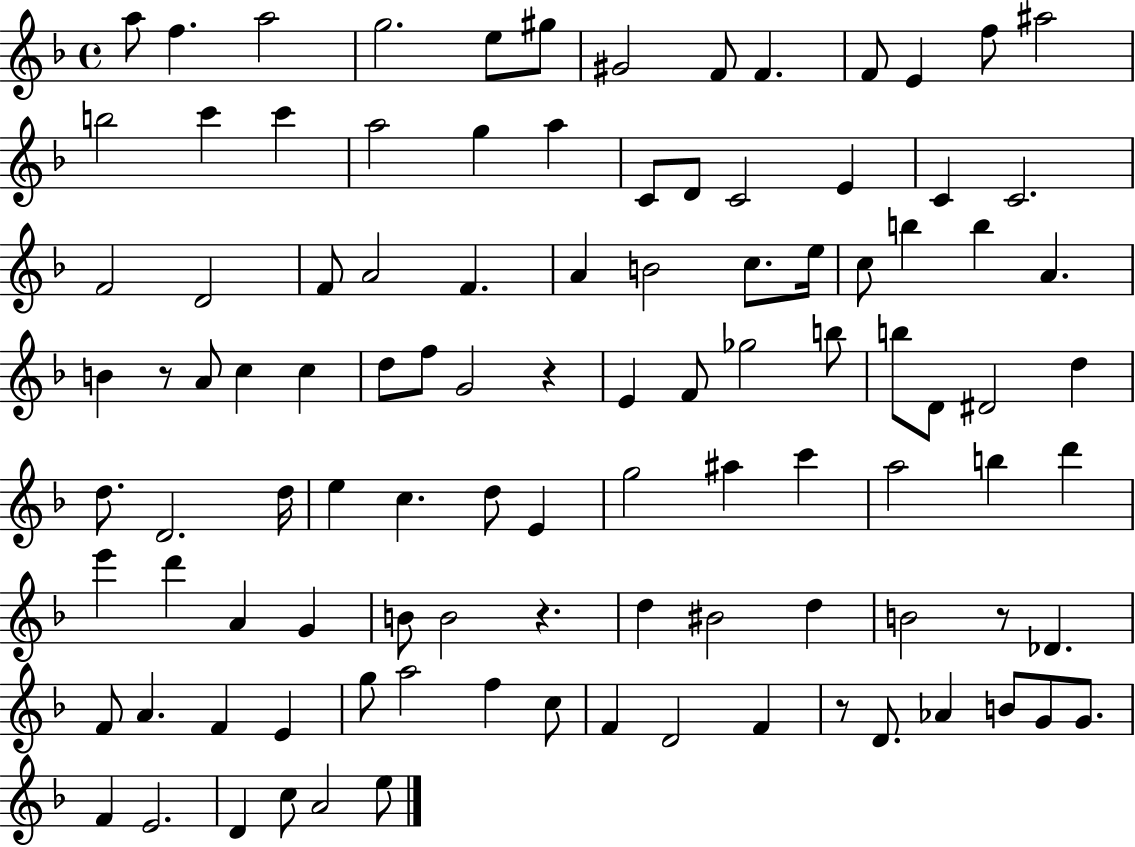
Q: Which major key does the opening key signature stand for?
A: F major